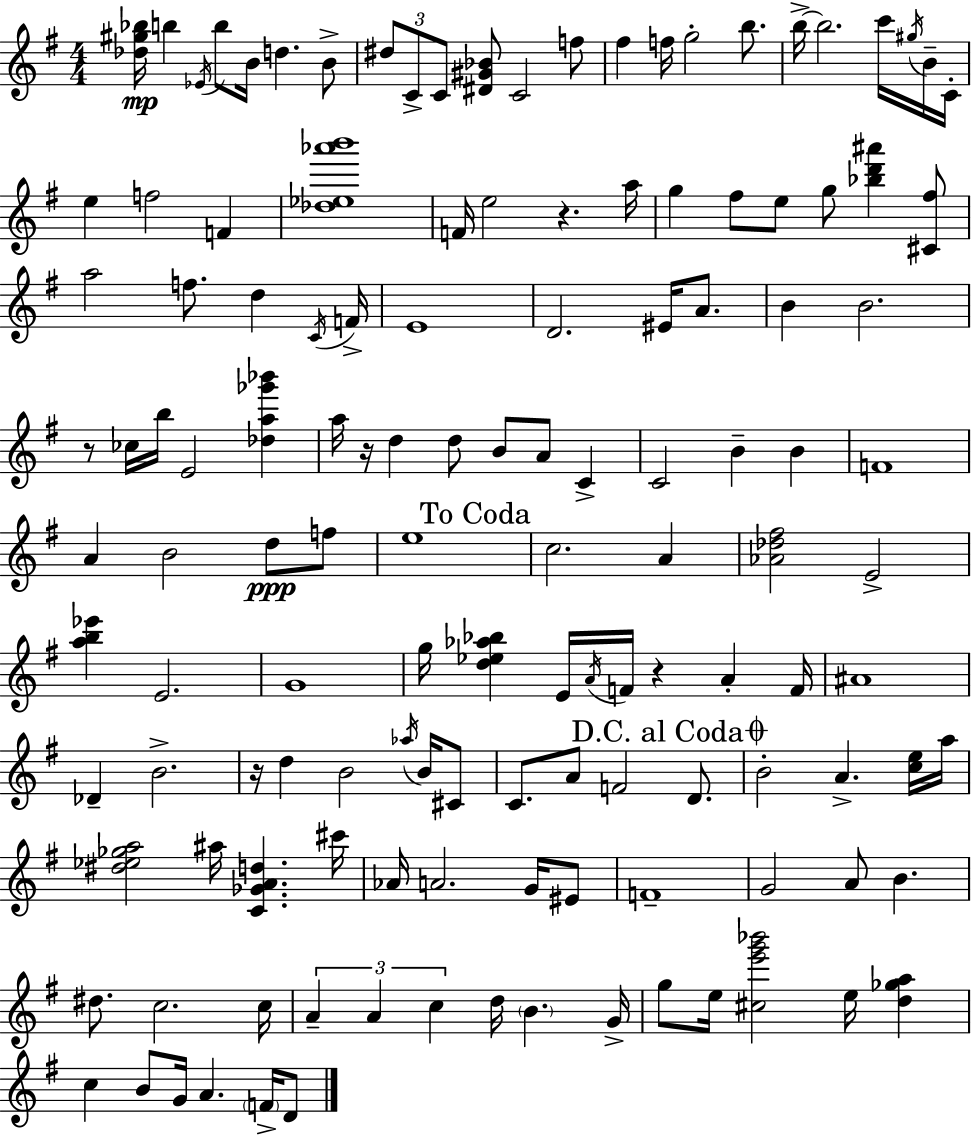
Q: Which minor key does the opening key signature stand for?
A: E minor